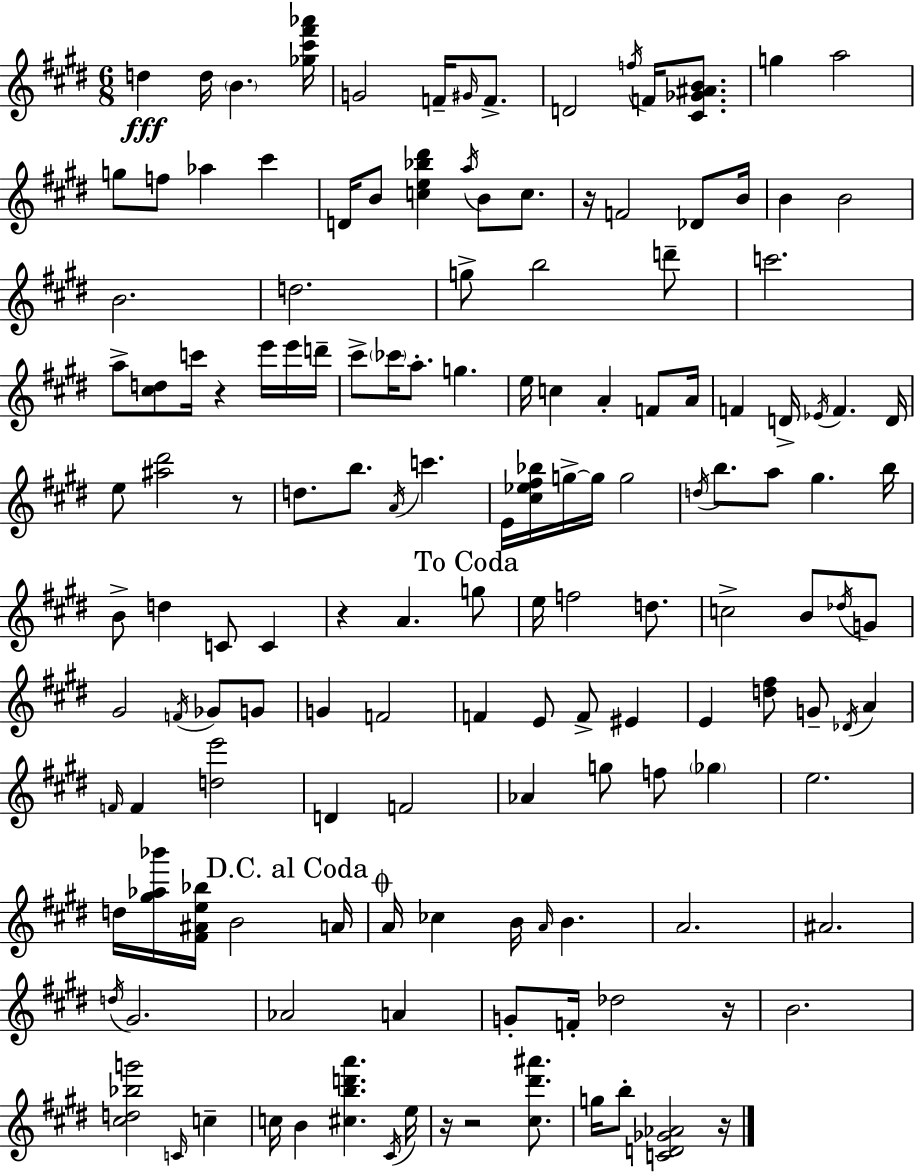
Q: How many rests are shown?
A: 8